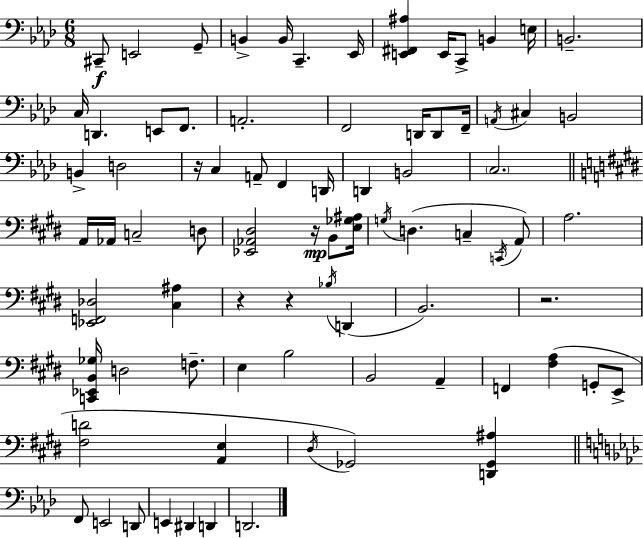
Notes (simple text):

C#2/e E2/h G2/e B2/q B2/s C2/q. Eb2/s [E2,F#2,A#3]/q E2/s C2/e B2/q E3/s B2/h. C3/s D2/q. E2/e F2/e. A2/h. F2/h D2/s D2/e F2/s {A2/s} C#3/q B2/h B2/q D3/h R/s C3/q A2/e F2/q D2/s D2/q B2/h C3/h. A2/s Ab2/s C3/h D3/e [Eb2,Ab2,D#3]/h R/s B2/e [E3,Gb3,A#3]/s {G3/s} D3/q. C3/q {C2/s} A2/e A3/h. [Eb2,F2,Db3]/h [C#3,A#3]/q R/q R/q {Bb3/s} D2/q B2/h. R/h. [C2,Eb2,B2,Gb3]/s D3/h F3/e. E3/q B3/h B2/h A2/q F2/q [F#3,A3]/q G2/e E2/e [F#3,D4]/h [A2,E3]/q {D#3/s} Gb2/h [D2,Gb2,A#3]/q F2/e E2/h D2/e E2/q D#2/q D2/q D2/h.